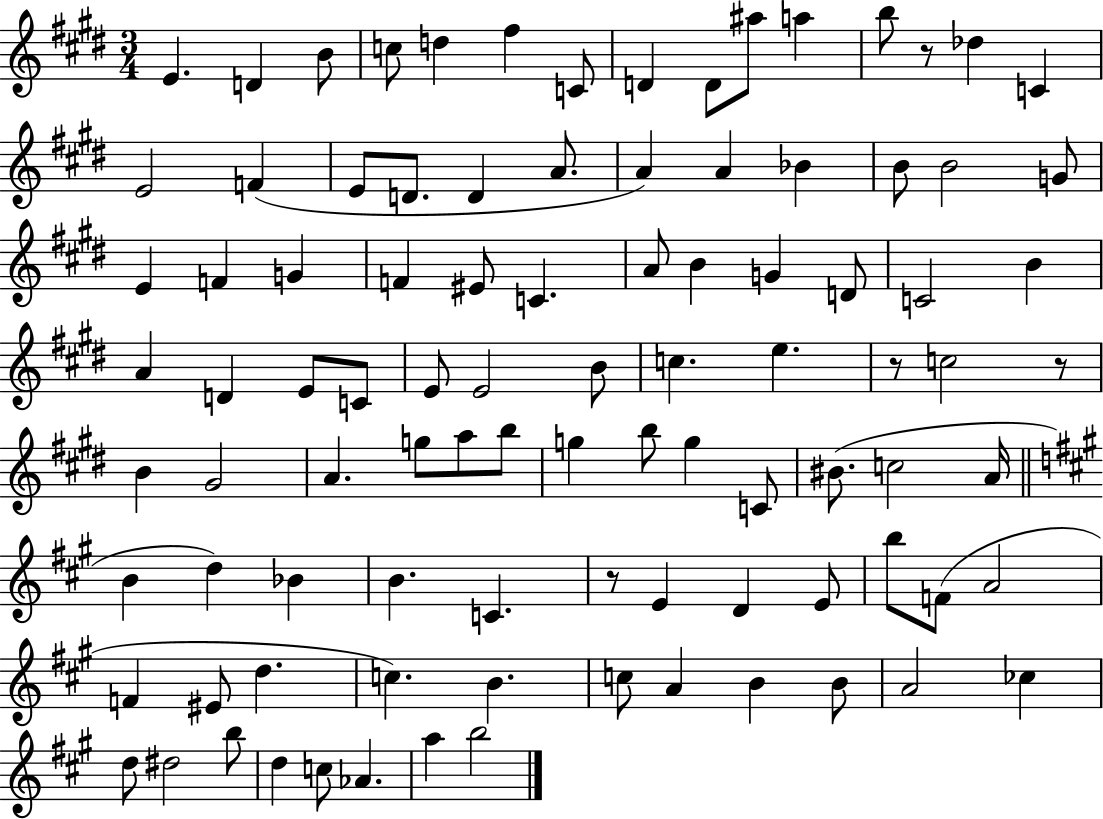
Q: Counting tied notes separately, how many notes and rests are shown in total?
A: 95